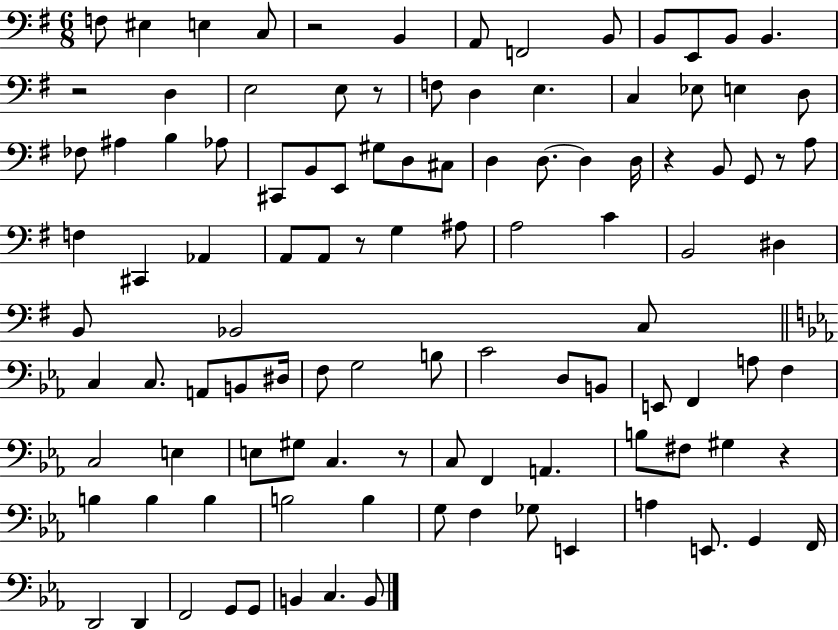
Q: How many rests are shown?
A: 8